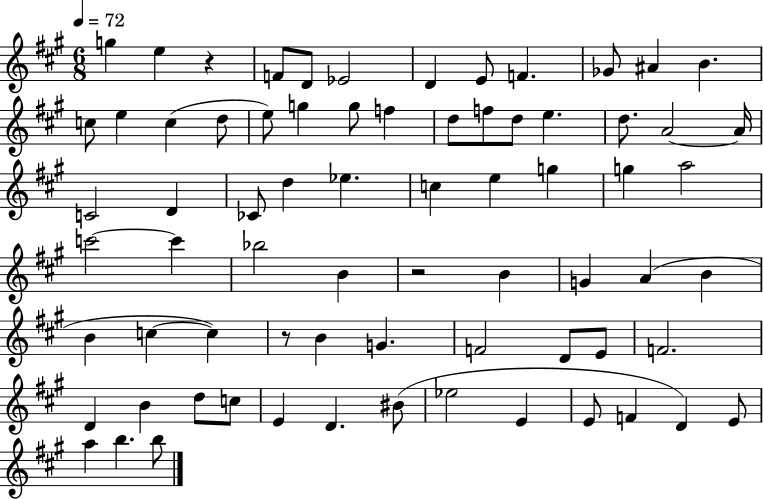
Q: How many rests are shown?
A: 3